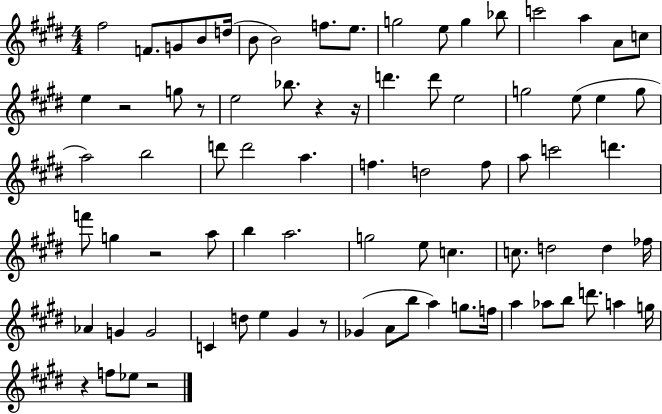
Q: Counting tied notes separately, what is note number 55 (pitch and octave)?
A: C4